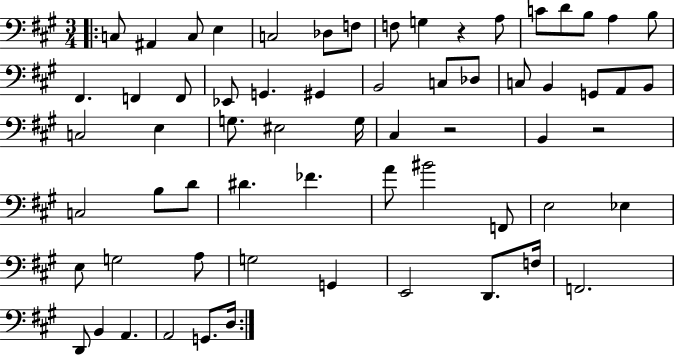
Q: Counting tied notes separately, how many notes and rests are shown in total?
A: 64